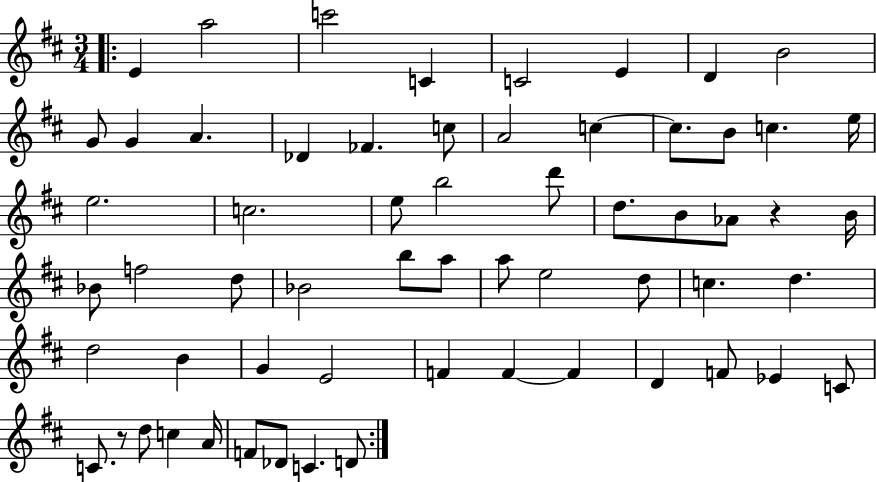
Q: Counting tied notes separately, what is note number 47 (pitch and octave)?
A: F4